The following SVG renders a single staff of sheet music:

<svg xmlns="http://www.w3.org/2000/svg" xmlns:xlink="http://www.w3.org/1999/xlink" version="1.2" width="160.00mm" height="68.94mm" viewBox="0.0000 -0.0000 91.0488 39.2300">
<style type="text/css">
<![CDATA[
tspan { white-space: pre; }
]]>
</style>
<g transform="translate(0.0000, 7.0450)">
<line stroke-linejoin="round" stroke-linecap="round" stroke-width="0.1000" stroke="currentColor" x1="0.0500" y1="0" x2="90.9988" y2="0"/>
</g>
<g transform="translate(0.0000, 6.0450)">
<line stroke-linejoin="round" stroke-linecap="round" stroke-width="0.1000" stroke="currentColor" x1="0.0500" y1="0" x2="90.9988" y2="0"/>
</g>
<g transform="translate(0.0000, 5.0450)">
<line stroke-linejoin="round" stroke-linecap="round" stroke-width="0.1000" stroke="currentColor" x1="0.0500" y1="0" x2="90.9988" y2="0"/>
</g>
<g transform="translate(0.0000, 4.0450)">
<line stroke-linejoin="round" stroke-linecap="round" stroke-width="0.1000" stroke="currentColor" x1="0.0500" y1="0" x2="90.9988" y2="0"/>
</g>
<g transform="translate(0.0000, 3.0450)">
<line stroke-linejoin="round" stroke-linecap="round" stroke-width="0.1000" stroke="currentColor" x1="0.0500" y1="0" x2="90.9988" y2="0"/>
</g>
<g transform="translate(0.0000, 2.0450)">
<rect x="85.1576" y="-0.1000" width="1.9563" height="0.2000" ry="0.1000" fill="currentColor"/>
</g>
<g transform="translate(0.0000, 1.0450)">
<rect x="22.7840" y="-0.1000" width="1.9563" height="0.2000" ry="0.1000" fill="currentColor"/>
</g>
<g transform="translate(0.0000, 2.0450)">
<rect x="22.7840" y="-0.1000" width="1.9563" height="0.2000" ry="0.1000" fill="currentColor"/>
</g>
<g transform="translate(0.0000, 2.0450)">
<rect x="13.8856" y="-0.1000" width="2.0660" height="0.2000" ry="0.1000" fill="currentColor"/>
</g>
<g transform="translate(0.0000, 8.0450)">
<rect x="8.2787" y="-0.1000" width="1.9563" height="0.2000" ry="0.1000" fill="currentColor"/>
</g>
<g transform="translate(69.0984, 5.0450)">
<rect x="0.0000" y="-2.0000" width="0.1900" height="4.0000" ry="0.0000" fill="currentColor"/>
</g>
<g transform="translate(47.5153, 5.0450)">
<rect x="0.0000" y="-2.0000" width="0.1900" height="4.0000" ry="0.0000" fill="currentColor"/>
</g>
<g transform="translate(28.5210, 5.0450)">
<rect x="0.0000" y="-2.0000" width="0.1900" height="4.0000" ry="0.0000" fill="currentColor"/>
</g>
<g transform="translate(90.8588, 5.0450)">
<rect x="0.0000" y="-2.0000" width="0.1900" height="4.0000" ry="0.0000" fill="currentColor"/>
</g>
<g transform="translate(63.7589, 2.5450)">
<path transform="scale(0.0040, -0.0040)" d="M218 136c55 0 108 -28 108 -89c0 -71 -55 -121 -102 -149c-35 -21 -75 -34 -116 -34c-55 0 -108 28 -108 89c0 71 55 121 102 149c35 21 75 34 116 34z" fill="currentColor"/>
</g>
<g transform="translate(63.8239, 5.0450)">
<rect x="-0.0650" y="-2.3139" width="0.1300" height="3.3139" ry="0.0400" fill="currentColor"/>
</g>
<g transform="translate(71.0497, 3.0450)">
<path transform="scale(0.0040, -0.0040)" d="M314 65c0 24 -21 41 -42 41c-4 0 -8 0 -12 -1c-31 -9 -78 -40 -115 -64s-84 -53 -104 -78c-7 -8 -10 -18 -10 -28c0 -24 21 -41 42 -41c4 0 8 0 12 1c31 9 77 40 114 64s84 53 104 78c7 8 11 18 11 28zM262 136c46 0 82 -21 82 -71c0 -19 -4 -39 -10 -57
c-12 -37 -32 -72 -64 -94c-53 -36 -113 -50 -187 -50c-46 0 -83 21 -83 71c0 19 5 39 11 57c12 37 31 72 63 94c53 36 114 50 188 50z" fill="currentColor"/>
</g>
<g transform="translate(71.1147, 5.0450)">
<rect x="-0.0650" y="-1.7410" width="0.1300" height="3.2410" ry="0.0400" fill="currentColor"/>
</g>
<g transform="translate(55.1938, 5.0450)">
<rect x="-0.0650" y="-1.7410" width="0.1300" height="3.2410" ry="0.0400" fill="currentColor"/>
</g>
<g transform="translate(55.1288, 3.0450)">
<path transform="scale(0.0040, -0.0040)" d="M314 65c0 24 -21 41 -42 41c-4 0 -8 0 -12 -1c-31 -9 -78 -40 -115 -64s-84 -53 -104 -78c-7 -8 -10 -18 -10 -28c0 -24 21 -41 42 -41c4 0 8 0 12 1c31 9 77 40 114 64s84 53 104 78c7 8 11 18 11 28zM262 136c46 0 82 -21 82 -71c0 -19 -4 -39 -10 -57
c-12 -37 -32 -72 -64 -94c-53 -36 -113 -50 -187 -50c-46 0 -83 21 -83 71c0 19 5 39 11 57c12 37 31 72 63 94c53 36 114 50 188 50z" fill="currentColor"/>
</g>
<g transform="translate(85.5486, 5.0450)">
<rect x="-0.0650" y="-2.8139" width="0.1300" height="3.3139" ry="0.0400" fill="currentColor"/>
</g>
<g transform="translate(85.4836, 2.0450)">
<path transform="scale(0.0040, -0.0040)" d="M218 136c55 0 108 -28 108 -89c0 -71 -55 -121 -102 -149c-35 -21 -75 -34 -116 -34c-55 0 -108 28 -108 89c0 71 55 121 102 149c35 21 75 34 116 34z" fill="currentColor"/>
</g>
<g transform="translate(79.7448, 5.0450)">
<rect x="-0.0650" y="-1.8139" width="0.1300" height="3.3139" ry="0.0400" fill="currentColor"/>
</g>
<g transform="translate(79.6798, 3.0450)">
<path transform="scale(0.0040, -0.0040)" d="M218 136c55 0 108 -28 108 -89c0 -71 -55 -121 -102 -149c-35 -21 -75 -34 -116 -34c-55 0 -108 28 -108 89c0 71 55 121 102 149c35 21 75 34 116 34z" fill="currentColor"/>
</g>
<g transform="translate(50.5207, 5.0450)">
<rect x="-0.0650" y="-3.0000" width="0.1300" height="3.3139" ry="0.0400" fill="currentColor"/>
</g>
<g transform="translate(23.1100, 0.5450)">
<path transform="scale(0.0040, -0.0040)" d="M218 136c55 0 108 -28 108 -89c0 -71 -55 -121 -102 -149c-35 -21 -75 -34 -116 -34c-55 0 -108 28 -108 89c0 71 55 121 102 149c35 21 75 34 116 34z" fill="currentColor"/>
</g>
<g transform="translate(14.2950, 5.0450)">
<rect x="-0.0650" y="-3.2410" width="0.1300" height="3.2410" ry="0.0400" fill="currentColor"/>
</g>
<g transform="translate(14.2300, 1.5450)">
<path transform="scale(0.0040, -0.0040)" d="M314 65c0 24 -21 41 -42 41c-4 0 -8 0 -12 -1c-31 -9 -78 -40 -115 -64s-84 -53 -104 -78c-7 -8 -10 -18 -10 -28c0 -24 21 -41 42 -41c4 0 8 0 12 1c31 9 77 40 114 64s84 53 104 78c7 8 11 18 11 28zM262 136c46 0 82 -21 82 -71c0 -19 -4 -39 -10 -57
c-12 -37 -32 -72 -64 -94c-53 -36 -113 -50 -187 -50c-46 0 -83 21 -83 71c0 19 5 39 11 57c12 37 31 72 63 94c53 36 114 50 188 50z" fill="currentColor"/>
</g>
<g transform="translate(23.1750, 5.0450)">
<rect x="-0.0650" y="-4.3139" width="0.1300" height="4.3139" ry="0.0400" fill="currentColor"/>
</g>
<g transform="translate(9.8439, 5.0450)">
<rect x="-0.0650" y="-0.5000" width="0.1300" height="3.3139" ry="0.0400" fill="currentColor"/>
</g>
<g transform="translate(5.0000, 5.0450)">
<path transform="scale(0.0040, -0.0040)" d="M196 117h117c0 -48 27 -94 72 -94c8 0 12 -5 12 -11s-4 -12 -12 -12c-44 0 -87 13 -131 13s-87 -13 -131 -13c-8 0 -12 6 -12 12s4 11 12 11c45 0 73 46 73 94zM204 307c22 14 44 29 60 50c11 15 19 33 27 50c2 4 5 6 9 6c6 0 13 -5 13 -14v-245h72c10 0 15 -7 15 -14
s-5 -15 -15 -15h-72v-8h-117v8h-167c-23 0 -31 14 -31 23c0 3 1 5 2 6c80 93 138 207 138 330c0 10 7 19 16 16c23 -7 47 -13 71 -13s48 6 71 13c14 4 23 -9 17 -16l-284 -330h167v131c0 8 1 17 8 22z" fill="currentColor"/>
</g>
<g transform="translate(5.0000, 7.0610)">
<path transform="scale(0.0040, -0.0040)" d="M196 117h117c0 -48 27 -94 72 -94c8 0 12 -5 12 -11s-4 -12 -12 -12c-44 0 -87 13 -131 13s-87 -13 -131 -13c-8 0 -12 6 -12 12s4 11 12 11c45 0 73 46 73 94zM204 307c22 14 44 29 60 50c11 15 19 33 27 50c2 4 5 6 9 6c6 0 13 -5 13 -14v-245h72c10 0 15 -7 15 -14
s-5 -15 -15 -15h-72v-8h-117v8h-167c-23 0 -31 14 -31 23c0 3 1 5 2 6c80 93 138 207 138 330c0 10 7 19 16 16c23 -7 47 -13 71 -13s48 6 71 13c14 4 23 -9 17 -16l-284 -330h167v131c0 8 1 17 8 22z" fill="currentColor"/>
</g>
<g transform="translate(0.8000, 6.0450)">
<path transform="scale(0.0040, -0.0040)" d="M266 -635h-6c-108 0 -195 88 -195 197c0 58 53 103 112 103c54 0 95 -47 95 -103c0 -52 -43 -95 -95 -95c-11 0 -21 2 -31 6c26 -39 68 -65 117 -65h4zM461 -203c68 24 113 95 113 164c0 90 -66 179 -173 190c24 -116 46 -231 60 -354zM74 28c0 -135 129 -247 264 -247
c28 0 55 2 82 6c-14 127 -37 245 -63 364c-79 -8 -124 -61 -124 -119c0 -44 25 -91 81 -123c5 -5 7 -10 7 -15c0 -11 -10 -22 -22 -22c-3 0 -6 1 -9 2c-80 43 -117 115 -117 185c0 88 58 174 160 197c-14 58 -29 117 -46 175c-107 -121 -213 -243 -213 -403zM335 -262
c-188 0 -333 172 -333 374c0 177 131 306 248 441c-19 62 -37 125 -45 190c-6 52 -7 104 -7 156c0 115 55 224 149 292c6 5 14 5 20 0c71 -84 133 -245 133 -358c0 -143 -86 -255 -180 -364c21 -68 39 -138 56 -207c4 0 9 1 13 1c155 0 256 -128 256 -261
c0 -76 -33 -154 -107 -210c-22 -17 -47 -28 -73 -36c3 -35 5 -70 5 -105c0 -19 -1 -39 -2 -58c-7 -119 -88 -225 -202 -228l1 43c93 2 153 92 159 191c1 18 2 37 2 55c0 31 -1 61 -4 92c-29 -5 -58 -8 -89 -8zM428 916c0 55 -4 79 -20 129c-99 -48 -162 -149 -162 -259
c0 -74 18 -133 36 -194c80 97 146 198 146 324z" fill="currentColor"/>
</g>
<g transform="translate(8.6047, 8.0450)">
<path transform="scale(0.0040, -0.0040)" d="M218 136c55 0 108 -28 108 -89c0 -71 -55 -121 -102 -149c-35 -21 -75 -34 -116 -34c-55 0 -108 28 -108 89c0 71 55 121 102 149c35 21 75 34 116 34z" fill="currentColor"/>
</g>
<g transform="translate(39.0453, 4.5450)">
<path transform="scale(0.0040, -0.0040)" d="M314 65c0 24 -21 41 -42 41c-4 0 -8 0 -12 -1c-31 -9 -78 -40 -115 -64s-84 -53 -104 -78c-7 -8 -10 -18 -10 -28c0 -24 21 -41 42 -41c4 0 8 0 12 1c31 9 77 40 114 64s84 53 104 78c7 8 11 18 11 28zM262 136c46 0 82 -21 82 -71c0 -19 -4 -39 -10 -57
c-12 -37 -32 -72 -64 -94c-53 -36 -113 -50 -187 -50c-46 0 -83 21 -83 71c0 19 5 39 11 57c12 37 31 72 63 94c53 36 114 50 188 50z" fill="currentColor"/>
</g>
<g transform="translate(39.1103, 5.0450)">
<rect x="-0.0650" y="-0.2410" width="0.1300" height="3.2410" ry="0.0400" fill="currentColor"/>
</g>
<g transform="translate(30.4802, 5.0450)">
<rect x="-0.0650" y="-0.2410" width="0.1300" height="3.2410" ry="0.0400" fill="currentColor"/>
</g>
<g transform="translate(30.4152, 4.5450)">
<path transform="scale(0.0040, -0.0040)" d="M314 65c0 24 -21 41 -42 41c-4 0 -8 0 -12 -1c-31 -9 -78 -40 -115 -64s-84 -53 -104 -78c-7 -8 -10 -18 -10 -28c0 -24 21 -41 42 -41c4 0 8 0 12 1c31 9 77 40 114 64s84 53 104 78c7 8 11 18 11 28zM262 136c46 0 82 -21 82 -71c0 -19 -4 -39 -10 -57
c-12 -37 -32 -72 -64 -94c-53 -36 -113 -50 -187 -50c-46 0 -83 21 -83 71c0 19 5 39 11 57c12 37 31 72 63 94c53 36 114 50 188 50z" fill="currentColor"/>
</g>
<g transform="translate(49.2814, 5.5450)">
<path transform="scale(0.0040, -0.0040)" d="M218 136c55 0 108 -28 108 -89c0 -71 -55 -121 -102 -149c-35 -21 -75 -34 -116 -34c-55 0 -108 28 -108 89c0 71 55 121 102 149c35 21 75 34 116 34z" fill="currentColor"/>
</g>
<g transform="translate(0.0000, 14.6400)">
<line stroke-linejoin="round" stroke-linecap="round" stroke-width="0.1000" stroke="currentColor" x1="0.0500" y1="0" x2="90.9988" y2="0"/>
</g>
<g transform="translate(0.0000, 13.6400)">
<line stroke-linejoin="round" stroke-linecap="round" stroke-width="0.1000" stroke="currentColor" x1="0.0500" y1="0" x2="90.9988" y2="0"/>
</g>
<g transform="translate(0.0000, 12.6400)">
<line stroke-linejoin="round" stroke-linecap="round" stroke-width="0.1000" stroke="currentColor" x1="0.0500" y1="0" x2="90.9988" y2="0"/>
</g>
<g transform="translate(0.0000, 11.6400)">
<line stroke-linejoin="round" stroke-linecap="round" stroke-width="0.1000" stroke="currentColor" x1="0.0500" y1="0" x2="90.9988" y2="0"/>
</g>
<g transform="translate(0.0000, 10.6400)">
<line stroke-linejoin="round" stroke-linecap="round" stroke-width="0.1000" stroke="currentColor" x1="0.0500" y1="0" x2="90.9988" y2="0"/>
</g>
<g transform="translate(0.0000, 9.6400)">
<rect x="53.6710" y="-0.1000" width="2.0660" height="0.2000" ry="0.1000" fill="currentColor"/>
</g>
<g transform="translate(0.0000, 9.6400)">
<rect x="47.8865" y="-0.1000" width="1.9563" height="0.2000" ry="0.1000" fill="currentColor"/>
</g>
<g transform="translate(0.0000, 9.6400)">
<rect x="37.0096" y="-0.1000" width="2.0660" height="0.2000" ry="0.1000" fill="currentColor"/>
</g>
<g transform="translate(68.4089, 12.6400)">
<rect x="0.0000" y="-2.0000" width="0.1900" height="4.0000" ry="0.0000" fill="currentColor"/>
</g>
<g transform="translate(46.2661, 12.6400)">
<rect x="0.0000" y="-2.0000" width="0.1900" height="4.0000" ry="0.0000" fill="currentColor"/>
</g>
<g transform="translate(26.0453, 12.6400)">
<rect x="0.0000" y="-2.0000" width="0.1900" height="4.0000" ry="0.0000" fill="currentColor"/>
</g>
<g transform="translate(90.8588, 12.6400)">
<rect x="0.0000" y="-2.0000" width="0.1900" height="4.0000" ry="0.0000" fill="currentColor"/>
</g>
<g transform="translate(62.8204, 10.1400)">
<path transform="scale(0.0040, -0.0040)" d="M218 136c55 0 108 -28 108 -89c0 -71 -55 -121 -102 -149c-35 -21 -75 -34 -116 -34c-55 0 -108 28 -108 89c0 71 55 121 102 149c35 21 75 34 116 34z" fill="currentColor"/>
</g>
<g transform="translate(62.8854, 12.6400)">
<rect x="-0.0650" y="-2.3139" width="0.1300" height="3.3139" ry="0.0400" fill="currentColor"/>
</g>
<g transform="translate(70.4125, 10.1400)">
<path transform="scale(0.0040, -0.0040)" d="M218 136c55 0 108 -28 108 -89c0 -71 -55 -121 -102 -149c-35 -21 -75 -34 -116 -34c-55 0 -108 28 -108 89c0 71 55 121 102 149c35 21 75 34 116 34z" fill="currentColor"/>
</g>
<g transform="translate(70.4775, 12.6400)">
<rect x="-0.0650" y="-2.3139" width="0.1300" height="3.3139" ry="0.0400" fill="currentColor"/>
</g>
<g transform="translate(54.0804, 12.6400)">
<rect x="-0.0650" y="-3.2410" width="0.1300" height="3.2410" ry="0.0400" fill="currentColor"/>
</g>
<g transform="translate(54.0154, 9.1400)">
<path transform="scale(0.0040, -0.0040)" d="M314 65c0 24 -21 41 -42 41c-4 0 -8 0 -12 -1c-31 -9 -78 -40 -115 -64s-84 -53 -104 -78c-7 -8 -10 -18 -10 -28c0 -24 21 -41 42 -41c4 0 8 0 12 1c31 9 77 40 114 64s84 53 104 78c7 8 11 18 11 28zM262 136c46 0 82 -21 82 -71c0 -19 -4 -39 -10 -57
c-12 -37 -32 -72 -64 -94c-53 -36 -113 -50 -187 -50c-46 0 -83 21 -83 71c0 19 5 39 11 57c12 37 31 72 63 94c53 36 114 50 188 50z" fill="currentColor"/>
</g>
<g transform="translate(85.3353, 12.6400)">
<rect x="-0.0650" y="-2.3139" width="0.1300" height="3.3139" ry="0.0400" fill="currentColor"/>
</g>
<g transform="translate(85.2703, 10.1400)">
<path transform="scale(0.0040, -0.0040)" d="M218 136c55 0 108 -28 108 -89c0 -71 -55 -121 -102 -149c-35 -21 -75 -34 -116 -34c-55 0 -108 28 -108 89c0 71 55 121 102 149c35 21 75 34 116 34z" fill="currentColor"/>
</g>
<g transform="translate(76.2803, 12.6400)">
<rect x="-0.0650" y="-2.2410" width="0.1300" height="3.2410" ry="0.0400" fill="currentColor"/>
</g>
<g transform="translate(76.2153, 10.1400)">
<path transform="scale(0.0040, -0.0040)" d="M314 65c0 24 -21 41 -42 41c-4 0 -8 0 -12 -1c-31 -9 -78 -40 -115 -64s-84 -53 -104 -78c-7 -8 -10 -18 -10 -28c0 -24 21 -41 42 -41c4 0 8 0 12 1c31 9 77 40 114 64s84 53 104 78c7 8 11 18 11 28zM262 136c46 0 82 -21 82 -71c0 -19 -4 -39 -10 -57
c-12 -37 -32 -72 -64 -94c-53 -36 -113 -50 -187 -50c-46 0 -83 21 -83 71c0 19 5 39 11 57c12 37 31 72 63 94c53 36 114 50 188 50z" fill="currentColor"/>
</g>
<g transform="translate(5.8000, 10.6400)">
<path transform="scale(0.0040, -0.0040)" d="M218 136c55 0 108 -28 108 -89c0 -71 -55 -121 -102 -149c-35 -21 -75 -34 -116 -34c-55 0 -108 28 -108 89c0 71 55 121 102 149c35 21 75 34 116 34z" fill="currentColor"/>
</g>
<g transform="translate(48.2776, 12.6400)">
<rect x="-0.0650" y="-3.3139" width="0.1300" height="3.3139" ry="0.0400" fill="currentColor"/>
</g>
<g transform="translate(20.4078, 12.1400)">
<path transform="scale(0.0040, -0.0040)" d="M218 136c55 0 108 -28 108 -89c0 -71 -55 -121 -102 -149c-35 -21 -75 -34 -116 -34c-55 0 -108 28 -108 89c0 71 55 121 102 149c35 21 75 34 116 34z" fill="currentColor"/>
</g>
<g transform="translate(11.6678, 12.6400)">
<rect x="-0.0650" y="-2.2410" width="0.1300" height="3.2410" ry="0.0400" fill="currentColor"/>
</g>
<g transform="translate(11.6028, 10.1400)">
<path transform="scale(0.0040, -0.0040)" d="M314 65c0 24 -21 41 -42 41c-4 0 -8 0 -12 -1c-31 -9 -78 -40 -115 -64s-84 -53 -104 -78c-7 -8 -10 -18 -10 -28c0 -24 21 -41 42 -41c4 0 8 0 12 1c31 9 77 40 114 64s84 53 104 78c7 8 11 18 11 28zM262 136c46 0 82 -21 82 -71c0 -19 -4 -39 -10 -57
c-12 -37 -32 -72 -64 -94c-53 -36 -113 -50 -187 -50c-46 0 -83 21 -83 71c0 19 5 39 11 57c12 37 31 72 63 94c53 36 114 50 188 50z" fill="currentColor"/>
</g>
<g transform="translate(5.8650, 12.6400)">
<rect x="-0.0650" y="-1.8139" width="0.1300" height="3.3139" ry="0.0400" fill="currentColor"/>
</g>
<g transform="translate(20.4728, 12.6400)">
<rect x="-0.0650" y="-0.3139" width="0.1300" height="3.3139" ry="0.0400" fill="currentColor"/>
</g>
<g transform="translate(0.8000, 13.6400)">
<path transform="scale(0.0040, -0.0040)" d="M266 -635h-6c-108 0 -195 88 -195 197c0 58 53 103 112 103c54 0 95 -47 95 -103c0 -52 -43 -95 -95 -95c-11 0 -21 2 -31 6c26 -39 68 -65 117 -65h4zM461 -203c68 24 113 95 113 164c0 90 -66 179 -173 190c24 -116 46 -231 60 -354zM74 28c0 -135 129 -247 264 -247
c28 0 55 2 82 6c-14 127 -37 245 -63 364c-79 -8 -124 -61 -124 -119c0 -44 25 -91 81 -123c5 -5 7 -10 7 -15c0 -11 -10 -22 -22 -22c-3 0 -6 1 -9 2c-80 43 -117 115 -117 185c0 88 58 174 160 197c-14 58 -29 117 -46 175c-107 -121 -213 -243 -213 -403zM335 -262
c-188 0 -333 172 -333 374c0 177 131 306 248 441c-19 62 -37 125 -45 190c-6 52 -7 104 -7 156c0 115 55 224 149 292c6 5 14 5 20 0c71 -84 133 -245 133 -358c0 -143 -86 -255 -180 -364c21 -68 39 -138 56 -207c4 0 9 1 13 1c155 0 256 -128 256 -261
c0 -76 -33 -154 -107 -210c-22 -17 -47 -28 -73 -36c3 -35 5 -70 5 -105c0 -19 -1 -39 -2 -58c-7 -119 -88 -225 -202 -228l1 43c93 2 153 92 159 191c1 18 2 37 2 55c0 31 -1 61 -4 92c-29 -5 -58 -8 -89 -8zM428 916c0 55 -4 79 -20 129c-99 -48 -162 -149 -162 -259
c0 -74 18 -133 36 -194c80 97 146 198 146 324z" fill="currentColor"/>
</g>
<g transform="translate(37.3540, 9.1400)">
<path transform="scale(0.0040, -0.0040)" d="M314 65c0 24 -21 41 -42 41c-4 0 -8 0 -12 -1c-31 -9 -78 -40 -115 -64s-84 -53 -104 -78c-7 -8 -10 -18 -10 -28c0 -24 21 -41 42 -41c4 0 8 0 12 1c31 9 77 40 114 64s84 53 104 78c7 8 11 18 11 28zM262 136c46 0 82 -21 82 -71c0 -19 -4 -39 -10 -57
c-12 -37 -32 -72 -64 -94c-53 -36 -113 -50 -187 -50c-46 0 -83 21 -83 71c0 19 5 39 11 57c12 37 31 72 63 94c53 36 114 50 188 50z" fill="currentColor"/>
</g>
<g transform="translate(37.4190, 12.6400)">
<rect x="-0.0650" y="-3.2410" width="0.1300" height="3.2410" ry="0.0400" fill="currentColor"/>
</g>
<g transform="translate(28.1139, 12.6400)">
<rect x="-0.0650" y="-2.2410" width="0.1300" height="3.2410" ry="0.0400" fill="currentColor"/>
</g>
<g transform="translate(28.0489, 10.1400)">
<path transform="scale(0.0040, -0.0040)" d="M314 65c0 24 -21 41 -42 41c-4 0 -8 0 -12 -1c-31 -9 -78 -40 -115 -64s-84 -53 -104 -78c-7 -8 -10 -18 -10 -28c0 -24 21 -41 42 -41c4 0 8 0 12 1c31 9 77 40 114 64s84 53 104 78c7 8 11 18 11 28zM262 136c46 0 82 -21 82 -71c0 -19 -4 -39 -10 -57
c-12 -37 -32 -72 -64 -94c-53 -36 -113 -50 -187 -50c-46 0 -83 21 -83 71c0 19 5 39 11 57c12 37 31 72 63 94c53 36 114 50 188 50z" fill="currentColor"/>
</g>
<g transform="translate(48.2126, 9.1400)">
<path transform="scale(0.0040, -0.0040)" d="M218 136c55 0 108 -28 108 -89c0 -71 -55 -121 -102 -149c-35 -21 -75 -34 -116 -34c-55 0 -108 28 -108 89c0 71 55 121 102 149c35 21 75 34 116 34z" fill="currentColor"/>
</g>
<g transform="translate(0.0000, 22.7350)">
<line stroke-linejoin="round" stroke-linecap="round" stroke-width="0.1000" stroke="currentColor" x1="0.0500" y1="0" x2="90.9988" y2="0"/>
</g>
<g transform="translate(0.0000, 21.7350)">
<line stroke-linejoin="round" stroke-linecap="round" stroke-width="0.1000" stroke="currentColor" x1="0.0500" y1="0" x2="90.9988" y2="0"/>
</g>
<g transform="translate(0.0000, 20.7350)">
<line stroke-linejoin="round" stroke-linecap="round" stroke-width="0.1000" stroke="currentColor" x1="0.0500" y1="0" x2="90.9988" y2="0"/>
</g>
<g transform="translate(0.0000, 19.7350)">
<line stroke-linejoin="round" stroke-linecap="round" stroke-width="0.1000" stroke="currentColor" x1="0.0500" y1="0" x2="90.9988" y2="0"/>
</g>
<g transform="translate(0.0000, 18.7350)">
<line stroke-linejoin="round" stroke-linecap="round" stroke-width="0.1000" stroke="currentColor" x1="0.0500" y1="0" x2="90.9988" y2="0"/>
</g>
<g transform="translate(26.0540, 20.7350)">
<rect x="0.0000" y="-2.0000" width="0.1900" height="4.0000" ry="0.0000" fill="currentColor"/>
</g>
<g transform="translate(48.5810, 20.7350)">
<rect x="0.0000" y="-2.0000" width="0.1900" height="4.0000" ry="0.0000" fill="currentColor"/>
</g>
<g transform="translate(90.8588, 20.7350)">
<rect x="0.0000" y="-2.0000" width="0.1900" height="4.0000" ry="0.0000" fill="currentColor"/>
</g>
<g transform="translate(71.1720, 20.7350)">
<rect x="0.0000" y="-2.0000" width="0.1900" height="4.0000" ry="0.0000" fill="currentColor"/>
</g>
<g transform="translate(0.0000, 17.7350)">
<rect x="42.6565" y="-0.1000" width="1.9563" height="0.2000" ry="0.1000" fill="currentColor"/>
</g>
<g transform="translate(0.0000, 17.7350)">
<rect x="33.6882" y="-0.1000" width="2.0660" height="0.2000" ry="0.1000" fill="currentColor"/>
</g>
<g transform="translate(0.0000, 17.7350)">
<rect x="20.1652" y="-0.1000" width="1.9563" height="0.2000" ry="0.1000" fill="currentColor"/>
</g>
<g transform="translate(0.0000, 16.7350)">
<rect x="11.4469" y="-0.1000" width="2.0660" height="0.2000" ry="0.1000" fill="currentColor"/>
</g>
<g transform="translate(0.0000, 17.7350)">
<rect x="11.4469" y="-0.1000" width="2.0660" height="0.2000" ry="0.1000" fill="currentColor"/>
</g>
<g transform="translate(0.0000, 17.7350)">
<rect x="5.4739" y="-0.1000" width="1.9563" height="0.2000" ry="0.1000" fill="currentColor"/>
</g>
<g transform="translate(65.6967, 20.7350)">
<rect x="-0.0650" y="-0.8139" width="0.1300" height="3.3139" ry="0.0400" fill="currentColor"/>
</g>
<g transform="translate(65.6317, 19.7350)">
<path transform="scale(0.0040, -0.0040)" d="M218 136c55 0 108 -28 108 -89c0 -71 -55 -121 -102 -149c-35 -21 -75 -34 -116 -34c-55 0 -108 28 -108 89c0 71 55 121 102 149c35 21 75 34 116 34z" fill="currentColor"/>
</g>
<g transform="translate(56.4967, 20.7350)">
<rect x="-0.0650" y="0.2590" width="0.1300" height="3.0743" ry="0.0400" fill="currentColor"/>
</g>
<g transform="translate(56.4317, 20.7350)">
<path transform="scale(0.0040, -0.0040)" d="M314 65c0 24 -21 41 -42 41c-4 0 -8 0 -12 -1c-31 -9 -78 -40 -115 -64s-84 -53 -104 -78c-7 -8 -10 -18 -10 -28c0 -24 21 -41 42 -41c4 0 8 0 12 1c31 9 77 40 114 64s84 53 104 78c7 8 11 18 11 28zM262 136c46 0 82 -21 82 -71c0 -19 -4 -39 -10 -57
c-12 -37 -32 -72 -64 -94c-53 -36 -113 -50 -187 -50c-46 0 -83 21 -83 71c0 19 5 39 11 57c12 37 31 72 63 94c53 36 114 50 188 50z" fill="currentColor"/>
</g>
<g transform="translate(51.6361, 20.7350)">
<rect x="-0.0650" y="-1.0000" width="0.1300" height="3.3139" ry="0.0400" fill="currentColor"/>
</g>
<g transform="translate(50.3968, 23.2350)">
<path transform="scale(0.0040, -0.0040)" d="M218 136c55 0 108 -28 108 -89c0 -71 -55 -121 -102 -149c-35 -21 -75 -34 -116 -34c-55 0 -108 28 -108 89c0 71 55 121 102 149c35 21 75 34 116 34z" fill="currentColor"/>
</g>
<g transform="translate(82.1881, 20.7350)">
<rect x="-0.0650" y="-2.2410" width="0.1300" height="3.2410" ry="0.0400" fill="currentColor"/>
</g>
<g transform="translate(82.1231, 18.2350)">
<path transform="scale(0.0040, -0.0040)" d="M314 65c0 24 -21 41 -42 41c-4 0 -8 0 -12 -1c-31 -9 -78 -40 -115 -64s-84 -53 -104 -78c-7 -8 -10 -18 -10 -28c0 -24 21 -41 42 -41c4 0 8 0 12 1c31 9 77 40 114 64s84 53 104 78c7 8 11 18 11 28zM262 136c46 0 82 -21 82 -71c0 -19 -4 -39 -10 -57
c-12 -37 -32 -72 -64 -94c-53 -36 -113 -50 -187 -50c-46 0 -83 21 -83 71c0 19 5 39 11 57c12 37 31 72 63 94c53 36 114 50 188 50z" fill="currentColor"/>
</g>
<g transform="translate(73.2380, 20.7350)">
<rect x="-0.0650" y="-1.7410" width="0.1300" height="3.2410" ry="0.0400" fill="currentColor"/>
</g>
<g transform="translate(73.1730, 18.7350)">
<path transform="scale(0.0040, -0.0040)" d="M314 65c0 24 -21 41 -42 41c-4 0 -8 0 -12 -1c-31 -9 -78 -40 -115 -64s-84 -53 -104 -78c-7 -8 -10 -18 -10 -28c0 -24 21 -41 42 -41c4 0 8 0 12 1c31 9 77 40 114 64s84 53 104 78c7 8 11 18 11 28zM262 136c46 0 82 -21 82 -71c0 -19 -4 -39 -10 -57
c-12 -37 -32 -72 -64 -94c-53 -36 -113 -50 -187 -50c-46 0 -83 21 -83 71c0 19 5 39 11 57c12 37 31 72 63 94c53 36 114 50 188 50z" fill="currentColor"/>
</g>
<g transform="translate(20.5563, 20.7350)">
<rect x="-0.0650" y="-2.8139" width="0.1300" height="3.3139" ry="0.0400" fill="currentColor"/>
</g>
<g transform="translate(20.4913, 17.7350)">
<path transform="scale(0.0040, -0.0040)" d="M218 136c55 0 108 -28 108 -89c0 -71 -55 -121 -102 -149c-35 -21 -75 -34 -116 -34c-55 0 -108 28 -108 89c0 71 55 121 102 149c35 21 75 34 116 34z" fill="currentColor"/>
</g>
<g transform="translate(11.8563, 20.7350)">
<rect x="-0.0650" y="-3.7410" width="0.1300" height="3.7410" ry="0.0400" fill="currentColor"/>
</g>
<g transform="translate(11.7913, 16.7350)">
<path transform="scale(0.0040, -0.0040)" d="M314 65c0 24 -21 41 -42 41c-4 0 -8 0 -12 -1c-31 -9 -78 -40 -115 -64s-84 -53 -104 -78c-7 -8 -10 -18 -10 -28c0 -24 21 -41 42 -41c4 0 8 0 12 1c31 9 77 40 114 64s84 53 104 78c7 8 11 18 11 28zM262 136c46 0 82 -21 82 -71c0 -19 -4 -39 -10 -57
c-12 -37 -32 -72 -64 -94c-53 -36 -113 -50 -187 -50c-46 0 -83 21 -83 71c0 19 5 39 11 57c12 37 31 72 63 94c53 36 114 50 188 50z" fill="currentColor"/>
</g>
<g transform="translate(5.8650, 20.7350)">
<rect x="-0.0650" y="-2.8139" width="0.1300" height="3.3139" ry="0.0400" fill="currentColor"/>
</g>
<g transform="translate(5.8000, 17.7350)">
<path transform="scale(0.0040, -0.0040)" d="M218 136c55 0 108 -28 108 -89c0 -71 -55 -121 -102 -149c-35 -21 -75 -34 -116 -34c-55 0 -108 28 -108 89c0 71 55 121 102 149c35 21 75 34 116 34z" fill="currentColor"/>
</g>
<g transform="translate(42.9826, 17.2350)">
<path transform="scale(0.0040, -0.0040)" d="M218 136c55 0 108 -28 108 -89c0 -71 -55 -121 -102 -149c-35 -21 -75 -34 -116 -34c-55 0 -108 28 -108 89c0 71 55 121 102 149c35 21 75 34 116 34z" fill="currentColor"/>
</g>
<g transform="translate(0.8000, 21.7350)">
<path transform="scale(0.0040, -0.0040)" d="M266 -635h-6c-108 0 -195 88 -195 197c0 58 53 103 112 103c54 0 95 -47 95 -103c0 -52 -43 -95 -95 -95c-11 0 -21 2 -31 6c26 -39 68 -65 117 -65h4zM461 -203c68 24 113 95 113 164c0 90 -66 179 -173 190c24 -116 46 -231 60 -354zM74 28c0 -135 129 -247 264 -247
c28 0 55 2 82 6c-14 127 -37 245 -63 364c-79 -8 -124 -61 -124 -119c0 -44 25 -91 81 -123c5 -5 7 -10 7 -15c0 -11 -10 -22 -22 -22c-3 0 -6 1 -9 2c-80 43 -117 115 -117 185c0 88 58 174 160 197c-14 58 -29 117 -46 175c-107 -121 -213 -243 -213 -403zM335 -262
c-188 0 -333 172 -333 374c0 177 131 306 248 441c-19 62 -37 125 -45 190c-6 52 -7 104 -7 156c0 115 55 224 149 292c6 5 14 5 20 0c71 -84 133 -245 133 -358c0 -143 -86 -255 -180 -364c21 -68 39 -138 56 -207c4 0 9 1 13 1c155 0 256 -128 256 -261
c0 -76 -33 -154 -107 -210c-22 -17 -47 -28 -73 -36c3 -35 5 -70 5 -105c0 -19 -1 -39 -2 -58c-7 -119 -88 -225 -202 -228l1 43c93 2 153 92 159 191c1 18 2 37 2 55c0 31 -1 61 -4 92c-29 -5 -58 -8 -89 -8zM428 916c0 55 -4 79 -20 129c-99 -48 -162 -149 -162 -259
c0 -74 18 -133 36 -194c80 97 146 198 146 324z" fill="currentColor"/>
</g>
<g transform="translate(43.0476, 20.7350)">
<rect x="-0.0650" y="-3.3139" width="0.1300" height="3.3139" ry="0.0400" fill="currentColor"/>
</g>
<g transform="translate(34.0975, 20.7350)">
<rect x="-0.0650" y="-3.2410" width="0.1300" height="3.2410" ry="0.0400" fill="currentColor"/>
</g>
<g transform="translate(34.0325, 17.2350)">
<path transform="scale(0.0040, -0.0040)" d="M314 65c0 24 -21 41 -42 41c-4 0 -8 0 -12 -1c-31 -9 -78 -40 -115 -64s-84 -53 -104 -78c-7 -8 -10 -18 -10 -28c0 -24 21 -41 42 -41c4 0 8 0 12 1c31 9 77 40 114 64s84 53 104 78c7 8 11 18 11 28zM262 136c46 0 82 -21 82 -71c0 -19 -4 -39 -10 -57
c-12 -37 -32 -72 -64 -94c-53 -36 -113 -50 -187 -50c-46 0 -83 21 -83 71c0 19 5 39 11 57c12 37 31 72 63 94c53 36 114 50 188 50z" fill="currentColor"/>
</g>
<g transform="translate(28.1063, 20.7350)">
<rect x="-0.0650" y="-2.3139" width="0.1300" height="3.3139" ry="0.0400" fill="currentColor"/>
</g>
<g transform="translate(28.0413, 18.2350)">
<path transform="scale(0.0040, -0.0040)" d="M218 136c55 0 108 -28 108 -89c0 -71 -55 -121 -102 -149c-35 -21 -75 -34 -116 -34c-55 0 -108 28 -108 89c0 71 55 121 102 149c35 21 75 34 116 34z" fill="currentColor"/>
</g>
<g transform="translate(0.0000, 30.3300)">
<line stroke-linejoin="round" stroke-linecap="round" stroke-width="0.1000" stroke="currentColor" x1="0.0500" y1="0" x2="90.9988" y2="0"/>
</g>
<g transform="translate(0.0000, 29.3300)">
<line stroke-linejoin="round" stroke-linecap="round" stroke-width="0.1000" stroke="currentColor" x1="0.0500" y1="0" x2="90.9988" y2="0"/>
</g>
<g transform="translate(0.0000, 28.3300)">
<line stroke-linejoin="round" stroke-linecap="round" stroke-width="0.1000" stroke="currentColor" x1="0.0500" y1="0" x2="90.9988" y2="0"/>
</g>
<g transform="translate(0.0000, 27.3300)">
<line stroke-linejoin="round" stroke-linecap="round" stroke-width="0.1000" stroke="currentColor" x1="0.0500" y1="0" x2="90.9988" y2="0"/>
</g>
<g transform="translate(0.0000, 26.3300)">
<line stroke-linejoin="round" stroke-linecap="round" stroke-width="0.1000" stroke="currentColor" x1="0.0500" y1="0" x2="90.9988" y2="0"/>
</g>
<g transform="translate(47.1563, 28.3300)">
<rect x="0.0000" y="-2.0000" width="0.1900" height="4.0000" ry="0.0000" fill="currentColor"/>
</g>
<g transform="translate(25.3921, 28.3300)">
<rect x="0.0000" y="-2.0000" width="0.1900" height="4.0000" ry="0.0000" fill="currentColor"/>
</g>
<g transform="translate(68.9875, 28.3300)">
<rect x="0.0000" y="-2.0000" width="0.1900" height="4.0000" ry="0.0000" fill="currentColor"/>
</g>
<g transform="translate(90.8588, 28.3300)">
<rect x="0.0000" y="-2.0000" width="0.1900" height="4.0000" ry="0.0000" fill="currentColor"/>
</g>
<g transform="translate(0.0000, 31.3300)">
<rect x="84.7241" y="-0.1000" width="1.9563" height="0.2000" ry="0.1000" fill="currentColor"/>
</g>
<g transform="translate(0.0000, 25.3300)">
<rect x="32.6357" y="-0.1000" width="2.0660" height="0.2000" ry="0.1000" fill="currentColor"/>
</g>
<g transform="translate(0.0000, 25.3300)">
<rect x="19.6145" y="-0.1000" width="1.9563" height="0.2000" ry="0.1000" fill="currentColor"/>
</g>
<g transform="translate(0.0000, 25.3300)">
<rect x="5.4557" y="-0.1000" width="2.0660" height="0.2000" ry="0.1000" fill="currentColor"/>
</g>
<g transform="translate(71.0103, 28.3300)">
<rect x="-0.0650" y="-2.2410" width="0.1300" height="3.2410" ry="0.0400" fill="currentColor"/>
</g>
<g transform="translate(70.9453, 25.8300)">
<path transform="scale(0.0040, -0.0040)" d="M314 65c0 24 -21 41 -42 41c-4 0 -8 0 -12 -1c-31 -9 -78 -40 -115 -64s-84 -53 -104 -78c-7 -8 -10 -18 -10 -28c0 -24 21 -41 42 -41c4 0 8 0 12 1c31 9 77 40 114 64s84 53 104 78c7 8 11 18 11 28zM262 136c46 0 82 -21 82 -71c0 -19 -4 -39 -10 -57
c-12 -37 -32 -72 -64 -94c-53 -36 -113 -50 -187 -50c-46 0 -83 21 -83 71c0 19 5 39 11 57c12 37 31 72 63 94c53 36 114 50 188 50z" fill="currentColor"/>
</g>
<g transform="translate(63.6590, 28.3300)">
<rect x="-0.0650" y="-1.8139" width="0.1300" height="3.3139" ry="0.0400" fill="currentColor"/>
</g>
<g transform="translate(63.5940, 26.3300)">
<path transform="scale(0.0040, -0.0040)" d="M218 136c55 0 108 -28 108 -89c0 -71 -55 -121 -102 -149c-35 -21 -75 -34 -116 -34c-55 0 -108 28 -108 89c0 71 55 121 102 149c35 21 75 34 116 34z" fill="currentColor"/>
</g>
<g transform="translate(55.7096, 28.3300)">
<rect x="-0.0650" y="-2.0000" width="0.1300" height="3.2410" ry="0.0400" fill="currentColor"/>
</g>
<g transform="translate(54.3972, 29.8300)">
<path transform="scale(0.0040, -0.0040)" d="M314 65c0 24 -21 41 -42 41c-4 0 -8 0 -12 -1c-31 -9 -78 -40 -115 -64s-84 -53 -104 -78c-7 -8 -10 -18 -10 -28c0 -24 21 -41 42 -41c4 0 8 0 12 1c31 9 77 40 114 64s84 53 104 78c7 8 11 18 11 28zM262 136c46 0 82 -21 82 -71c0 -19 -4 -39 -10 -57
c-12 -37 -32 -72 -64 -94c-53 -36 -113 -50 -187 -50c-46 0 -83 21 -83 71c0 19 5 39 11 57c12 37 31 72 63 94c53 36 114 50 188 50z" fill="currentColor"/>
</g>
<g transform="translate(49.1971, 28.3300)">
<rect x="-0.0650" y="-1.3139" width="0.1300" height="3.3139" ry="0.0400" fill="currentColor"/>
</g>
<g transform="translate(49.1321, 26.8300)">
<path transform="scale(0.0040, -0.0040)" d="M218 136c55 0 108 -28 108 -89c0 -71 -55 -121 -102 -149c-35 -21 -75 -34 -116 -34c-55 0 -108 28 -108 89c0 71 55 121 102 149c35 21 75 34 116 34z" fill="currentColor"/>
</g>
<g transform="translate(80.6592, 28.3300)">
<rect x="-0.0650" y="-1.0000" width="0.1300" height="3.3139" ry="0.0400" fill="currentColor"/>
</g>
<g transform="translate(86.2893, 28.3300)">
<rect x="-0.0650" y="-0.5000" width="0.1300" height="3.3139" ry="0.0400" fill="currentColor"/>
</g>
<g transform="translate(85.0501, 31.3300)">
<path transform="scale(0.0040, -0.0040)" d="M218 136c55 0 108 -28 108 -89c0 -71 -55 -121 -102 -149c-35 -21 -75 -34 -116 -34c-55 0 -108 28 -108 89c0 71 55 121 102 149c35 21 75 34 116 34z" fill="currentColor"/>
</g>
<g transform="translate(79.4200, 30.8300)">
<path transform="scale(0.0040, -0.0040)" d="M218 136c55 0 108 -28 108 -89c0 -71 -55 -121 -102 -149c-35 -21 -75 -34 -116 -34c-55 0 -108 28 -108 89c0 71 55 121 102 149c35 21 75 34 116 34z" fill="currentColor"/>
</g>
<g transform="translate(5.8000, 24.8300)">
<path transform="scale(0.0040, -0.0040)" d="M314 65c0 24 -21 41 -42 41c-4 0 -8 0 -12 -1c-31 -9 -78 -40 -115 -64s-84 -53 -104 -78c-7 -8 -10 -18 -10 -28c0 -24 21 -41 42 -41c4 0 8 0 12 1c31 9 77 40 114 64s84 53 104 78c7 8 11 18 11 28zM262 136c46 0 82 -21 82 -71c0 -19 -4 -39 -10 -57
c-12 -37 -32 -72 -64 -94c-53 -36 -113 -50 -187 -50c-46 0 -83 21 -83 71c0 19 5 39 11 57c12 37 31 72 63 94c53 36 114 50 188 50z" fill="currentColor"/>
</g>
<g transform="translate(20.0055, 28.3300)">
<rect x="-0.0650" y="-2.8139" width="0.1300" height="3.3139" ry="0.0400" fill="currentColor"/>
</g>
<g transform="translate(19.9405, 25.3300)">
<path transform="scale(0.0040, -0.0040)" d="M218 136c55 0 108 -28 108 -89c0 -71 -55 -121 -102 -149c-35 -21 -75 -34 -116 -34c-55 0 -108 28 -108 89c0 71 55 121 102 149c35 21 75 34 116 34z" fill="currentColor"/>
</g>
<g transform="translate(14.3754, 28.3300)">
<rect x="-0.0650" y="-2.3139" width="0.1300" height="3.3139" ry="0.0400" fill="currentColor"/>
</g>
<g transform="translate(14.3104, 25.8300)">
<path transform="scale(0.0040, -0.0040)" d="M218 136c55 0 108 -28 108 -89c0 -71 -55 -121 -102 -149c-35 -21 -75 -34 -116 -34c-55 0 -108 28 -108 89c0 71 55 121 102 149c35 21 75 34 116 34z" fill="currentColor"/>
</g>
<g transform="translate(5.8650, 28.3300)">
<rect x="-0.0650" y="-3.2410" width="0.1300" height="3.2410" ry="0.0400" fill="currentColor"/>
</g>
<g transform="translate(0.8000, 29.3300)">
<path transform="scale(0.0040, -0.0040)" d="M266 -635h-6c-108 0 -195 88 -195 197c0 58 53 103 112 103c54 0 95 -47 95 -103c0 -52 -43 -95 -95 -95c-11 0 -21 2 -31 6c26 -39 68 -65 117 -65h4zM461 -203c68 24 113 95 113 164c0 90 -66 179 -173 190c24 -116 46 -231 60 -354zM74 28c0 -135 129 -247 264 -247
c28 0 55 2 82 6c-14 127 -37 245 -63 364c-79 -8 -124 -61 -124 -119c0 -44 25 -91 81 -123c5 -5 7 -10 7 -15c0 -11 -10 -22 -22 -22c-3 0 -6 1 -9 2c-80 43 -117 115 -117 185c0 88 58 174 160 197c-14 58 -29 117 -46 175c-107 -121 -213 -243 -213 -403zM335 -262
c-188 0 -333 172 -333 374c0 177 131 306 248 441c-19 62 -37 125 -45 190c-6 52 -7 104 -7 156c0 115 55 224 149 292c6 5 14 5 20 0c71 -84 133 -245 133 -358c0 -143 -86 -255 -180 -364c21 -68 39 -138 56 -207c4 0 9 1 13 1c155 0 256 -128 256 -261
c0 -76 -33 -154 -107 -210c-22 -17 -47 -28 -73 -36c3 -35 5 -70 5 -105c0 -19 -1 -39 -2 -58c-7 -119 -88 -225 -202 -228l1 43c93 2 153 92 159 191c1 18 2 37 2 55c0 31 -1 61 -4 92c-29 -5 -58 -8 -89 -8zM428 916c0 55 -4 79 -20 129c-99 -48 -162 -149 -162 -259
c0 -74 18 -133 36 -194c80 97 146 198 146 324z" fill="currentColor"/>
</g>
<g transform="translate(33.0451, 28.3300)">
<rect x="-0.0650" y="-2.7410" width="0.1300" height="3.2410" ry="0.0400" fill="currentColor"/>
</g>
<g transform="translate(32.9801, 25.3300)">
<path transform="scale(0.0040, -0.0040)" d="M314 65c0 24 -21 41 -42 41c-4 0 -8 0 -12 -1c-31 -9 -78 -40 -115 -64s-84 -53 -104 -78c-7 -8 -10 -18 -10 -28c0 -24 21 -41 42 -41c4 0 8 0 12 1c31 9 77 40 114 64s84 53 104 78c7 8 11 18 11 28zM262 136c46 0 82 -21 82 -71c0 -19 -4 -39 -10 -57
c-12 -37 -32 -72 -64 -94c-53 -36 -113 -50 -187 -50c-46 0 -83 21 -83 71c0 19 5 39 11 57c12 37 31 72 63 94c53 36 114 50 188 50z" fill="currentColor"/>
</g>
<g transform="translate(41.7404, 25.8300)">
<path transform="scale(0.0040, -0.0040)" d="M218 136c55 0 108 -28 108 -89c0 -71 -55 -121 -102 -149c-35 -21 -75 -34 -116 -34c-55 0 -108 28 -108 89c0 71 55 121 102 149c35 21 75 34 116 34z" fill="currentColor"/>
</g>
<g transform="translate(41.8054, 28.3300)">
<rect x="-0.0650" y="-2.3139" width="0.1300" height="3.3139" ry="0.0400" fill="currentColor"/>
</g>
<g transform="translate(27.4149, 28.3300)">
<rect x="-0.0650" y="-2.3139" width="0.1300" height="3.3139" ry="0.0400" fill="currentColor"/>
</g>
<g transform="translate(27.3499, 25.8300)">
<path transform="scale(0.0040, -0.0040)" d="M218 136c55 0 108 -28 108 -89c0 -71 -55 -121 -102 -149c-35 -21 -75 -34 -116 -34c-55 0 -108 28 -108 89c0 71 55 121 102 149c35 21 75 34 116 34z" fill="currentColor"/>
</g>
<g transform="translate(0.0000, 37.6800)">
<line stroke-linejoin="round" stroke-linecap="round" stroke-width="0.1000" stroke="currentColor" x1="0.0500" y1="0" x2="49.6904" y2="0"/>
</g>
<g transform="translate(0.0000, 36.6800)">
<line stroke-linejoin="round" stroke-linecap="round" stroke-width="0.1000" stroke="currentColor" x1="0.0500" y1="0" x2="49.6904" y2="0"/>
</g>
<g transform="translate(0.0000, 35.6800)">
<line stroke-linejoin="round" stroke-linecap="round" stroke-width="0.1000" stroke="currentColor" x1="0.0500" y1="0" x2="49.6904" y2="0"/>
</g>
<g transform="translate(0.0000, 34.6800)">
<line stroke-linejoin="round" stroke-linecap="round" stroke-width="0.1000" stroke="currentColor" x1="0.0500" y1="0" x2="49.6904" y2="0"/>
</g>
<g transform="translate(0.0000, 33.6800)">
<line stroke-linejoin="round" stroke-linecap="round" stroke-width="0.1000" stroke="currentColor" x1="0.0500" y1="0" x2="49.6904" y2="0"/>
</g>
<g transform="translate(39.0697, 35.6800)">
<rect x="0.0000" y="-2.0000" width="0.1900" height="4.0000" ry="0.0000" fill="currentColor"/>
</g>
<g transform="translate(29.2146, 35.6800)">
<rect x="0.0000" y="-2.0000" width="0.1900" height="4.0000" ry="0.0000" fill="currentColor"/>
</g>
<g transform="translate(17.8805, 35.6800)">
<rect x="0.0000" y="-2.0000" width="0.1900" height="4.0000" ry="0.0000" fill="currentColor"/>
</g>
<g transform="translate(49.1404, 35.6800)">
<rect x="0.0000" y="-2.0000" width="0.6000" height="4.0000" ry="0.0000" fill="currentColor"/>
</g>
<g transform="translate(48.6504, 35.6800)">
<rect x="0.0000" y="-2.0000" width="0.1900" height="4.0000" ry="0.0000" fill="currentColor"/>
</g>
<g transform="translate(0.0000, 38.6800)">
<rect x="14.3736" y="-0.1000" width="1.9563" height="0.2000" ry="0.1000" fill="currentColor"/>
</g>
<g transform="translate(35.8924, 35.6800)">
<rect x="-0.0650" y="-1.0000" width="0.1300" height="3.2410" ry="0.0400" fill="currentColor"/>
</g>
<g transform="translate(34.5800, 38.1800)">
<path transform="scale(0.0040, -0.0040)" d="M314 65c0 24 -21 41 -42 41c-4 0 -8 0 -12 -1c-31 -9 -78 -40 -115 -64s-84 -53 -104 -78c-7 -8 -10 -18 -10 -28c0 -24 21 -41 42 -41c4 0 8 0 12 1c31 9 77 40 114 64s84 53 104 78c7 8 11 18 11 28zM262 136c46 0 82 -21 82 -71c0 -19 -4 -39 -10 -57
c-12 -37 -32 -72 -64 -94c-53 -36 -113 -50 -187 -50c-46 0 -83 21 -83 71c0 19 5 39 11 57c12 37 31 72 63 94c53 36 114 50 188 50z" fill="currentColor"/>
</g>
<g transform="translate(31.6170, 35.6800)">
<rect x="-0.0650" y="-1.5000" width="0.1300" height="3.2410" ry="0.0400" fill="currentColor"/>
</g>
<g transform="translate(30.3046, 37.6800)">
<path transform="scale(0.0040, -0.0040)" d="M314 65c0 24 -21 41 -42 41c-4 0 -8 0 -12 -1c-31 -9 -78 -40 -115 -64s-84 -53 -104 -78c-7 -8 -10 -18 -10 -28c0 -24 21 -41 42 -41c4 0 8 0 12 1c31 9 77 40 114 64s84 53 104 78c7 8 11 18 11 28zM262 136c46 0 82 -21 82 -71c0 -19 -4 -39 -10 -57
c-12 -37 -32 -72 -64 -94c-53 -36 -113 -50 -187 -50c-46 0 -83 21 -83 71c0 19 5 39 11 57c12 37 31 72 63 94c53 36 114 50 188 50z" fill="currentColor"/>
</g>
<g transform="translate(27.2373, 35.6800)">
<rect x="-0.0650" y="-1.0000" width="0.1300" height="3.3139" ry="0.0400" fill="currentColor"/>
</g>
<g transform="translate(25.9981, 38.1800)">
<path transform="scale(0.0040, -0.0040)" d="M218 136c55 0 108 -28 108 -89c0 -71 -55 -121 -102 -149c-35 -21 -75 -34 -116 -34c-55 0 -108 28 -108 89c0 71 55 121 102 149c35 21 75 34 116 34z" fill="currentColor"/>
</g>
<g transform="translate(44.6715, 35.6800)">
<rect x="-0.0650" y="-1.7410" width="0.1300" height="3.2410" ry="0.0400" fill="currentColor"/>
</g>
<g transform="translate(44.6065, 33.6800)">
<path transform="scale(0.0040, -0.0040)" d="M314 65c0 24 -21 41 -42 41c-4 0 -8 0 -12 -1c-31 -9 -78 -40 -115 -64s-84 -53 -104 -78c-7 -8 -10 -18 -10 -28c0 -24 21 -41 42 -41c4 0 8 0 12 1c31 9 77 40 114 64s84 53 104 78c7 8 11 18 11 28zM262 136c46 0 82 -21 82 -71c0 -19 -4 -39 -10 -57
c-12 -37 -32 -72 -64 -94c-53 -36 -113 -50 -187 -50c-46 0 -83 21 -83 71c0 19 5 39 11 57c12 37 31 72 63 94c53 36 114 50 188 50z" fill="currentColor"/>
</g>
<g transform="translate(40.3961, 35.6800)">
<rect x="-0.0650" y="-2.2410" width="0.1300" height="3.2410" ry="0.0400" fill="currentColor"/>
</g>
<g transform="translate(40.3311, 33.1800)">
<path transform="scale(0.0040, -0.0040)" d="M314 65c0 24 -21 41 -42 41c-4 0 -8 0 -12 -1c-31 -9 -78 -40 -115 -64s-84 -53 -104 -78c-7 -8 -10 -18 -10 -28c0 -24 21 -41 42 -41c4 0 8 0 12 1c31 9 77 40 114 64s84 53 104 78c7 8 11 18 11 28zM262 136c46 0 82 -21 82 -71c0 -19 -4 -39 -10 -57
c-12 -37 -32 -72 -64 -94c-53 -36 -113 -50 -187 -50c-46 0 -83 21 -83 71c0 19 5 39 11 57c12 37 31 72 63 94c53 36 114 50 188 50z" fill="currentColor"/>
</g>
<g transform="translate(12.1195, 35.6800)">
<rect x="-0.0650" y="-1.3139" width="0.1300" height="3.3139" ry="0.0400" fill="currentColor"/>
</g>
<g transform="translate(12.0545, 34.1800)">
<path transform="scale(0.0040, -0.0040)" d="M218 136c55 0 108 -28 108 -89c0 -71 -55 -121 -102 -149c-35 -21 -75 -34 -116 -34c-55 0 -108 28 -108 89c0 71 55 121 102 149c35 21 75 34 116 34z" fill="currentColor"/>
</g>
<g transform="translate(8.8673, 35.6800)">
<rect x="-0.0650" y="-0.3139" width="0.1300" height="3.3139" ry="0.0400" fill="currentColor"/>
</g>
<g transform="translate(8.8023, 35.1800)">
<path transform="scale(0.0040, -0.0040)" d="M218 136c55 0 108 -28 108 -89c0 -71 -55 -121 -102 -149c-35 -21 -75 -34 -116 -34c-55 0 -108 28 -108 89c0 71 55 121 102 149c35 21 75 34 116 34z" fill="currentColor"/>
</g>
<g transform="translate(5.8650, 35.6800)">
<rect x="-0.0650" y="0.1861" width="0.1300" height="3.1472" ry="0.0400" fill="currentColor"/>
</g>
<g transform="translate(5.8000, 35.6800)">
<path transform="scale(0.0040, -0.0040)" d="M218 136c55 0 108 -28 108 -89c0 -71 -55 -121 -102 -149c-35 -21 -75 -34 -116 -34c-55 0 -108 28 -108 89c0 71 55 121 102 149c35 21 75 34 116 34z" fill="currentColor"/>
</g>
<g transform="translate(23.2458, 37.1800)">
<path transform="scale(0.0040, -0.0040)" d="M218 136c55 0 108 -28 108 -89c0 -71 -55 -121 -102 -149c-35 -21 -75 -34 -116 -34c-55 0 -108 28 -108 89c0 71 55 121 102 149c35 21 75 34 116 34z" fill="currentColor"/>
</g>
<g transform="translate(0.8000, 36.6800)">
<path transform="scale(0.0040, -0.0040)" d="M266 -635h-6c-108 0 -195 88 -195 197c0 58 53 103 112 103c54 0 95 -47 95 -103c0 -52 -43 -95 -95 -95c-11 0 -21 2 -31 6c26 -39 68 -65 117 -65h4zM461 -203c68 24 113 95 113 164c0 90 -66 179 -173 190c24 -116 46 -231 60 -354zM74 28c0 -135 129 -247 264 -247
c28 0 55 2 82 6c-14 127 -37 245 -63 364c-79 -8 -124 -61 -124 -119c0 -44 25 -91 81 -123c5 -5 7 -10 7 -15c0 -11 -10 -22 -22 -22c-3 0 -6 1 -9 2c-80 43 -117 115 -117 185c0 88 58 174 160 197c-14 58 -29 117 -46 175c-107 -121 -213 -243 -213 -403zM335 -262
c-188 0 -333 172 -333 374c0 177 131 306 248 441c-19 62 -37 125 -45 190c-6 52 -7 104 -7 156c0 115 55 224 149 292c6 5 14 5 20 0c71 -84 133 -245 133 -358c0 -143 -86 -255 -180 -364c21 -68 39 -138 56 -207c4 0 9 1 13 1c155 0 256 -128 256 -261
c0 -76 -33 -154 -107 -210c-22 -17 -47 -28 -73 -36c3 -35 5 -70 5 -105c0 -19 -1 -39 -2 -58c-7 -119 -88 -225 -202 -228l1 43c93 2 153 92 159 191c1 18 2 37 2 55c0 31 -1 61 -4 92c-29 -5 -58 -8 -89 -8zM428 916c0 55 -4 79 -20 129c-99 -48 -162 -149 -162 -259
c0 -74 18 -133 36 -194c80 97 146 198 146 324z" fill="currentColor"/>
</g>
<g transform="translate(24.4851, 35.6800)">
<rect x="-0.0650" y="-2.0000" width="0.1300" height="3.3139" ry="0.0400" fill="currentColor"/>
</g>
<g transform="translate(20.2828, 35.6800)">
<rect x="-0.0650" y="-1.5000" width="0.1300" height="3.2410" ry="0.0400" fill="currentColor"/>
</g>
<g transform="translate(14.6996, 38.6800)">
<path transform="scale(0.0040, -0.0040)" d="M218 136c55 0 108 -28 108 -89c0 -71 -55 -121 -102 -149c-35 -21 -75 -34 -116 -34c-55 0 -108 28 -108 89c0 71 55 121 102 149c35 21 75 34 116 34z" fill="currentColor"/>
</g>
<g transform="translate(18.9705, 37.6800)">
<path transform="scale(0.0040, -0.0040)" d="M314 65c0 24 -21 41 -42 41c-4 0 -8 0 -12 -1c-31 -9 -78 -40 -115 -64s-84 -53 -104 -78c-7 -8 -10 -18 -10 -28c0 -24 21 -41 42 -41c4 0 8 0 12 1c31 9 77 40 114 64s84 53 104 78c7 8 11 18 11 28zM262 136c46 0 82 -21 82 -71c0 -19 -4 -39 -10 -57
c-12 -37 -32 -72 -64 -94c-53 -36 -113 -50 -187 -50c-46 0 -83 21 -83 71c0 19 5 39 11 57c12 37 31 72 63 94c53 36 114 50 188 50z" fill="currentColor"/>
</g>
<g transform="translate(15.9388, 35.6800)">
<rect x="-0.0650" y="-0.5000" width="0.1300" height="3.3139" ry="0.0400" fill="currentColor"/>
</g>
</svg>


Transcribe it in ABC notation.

X:1
T:
M:4/4
L:1/8
K:C
C2 b4 d'2 | c4 c4 | A2 f4 g2 | f4 f2 a2 |
f2 g4 c2 | g4 b4 | b2 b4 g2 | g2 g4 g2 |
a2 c'4 a2 | g2 b4 b2 | D2 B4 d2 | f4 g4 |
b4 g2 a2 | g2 a4 g2 | e2 F4 f2 | g4 D2 C2 |
B2 c2 e2 C2 | E4 F2 D2 | E4 D4 | g4 f4 |]